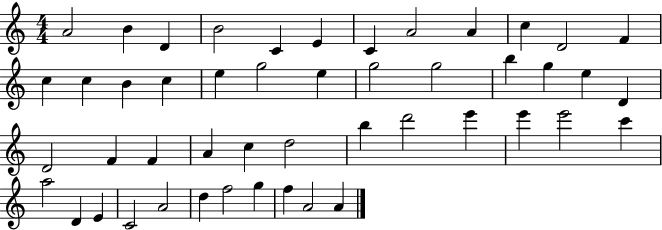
{
  \clef treble
  \numericTimeSignature
  \time 4/4
  \key c \major
  a'2 b'4 d'4 | b'2 c'4 e'4 | c'4 a'2 a'4 | c''4 d'2 f'4 | \break c''4 c''4 b'4 c''4 | e''4 g''2 e''4 | g''2 g''2 | b''4 g''4 e''4 d'4 | \break d'2 f'4 f'4 | a'4 c''4 d''2 | b''4 d'''2 e'''4 | e'''4 e'''2 c'''4 | \break a''2 d'4 e'4 | c'2 a'2 | d''4 f''2 g''4 | f''4 a'2 a'4 | \break \bar "|."
}